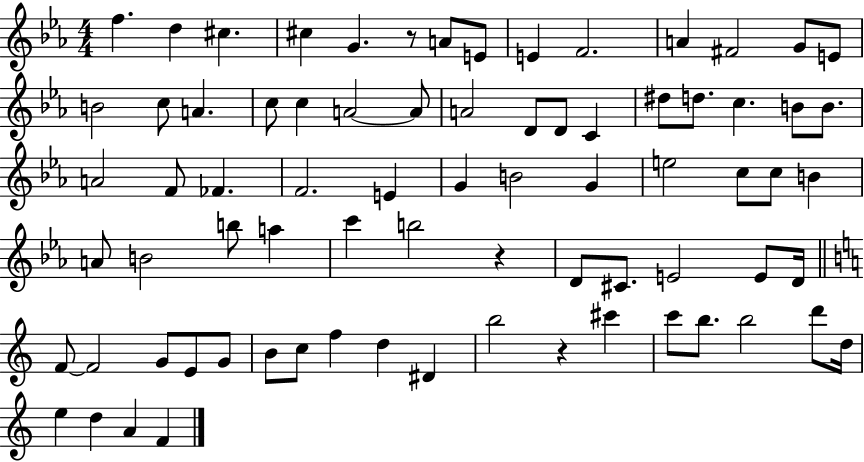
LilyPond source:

{
  \clef treble
  \numericTimeSignature
  \time 4/4
  \key ees \major
  f''4. d''4 cis''4. | cis''4 g'4. r8 a'8 e'8 | e'4 f'2. | a'4 fis'2 g'8 e'8 | \break b'2 c''8 a'4. | c''8 c''4 a'2~ a'8 | a'2 d'8 d'8 c'4 | dis''8 d''8. c''4. b'8 b'8. | \break a'2 f'8 fes'4. | f'2. e'4 | g'4 b'2 g'4 | e''2 c''8 c''8 b'4 | \break a'8 b'2 b''8 a''4 | c'''4 b''2 r4 | d'8 cis'8. e'2 e'8 d'16 | \bar "||" \break \key c \major f'8~ f'2 g'8 e'8 g'8 | b'8 c''8 f''4 d''4 dis'4 | b''2 r4 cis'''4 | c'''8 b''8. b''2 d'''8 d''16 | \break e''4 d''4 a'4 f'4 | \bar "|."
}